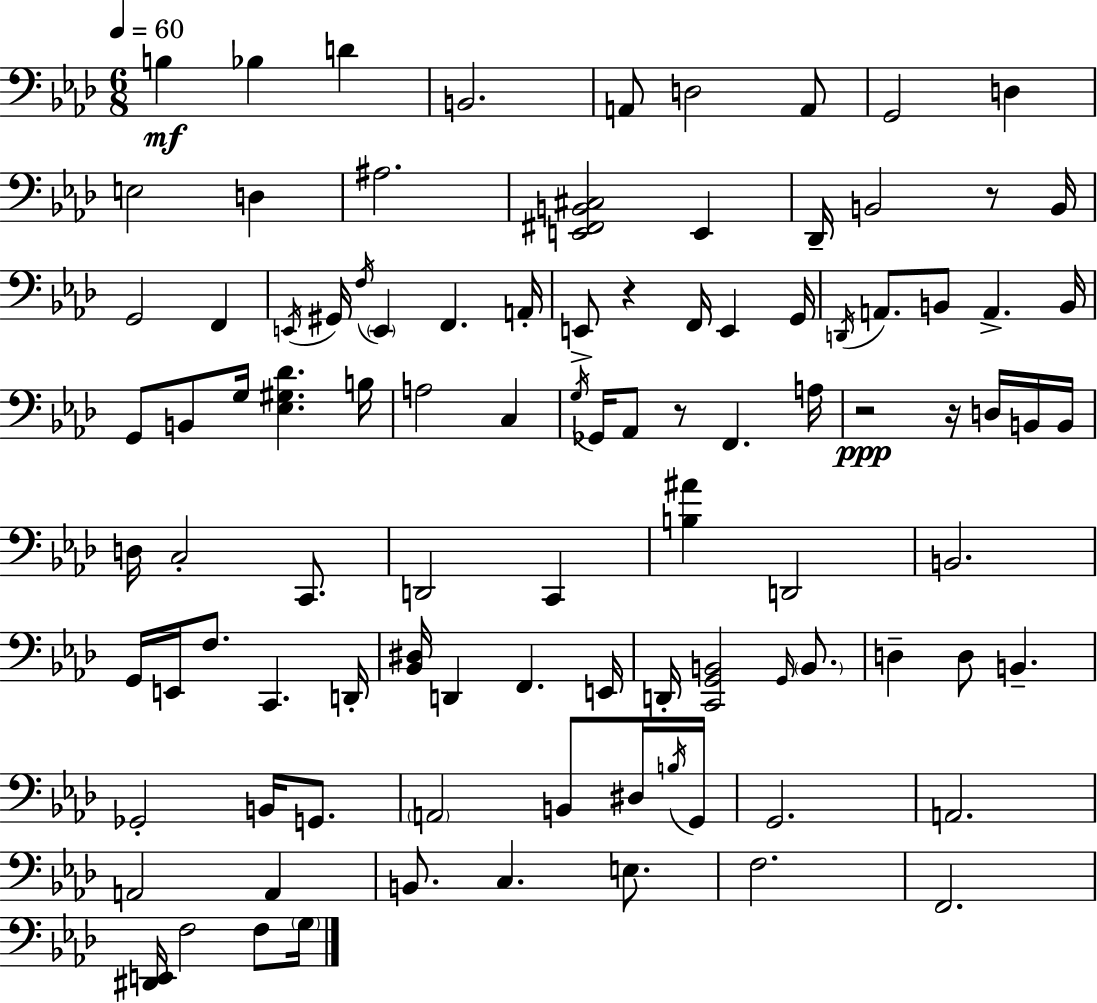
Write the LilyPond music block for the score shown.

{
  \clef bass
  \numericTimeSignature
  \time 6/8
  \key f \minor
  \tempo 4 = 60
  b4\mf bes4 d'4 | b,2. | a,8 d2 a,8 | g,2 d4 | \break e2 d4 | ais2. | <e, fis, b, cis>2 e,4 | des,16-- b,2 r8 b,16 | \break g,2 f,4 | \acciaccatura { e,16 } gis,16 \acciaccatura { f16 } \parenthesize e,4 f,4. a,16-. | e,8-> r4 f,16 e,4 g,16 | \acciaccatura { d,16 } a,8. b,8 a,4.-> b,16 | \break g,8 b,8 g16 <ees gis des'>4. b16 | a2 c4 | \acciaccatura { g16 } ges,16 aes,8 r8 f,4. a16 | r2\ppp r16 d16 b,16 b,16 | \break d16 c2-. c,8. | d,2 c,4 | <b ais'>4 d,2 | b,2. | \break g,16 e,16 f8. c,4. d,16-. | <bes, dis>16 d,4 f,4. e,16 | d,16-. <c, g, b,>2 \grace { g,16 } \parenthesize b,8. | d4-- d8 b,4.-- | \break ges,2-. b,16 g,8. | \parenthesize a,2 b,8 dis16 \acciaccatura { b16 } g,16 | g,2. | a,2. | \break a,2 a,4 | b,8. c4. e8. | f2. | f,2. | \break <dis, e,>16 f2 f8 \parenthesize g16 | \bar "|."
}